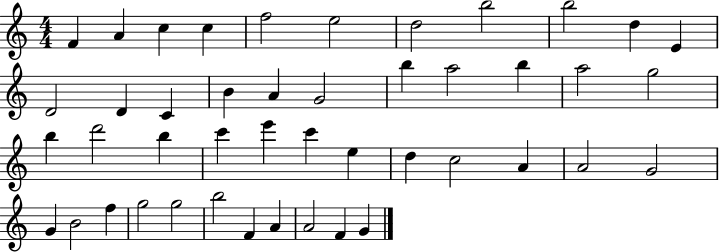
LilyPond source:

{
  \clef treble
  \numericTimeSignature
  \time 4/4
  \key c \major
  f'4 a'4 c''4 c''4 | f''2 e''2 | d''2 b''2 | b''2 d''4 e'4 | \break d'2 d'4 c'4 | b'4 a'4 g'2 | b''4 a''2 b''4 | a''2 g''2 | \break b''4 d'''2 b''4 | c'''4 e'''4 c'''4 e''4 | d''4 c''2 a'4 | a'2 g'2 | \break g'4 b'2 f''4 | g''2 g''2 | b''2 f'4 a'4 | a'2 f'4 g'4 | \break \bar "|."
}